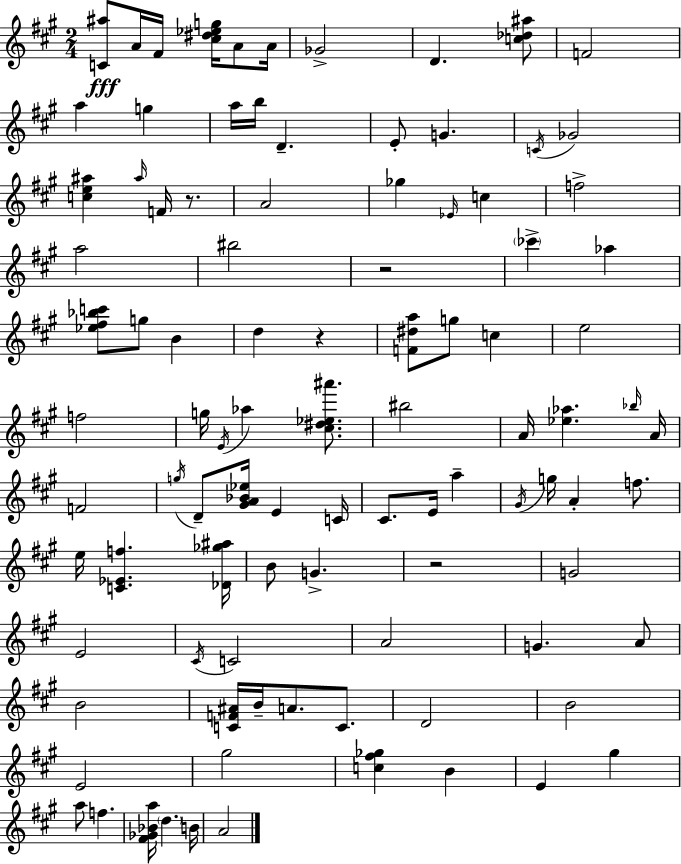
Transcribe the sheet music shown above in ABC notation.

X:1
T:
M:2/4
L:1/8
K:A
!fff![=C^a] =A/2 F/2 [^c^d_e=g]/2 =A =A/2 | !accent!_G4 | D3 [=c_d^a] | =F4 |
a2 =g2 | a/2 b/2 !tenuto!D3 | .E =G3 | {/=C/2} _G4 |
[=ce^a]2 {^a/2} =F/2 z3/2 | A4 | _g2 {_E/2} =c2 | !accent!=f4 |
a4 | ^b4 | z4 | !accent!_c'2 _a2 |
[_ef_b=c'] =g =B2 | d2 z2 | [=F^da] =g =c2 | e4 |
=f4 | =g/2 {/E/2} _a2 [c^d_e^a']3/2 | ^b4 | A/2 [_e_a]3 {_b/2} =A/2 |
=F4 | {/=g/2} !tenuto!D [^GA_B_e]/2 =E2 =C/2 | C3/2 E/2 !tenuto!a2 | {/G/2} =g/2 .A2 =f3/2 |
e/2 [=C_E=f]3 [_D_g^a]/2 | B !accent!=G3 | z4 | =G4 |
E4 | {/C/2} =C4 | A4 | =G3 A |
B4 | [=C=F^A]/2 !tenuto!B/2 =A3/2 =C3/2 | D4 | B4 |
E4 | g4 | [=cf_g]2 B2 | E2 g2 |
a =f3 | [F_G_Ba]/2 d3 =B/2 | A4 |]